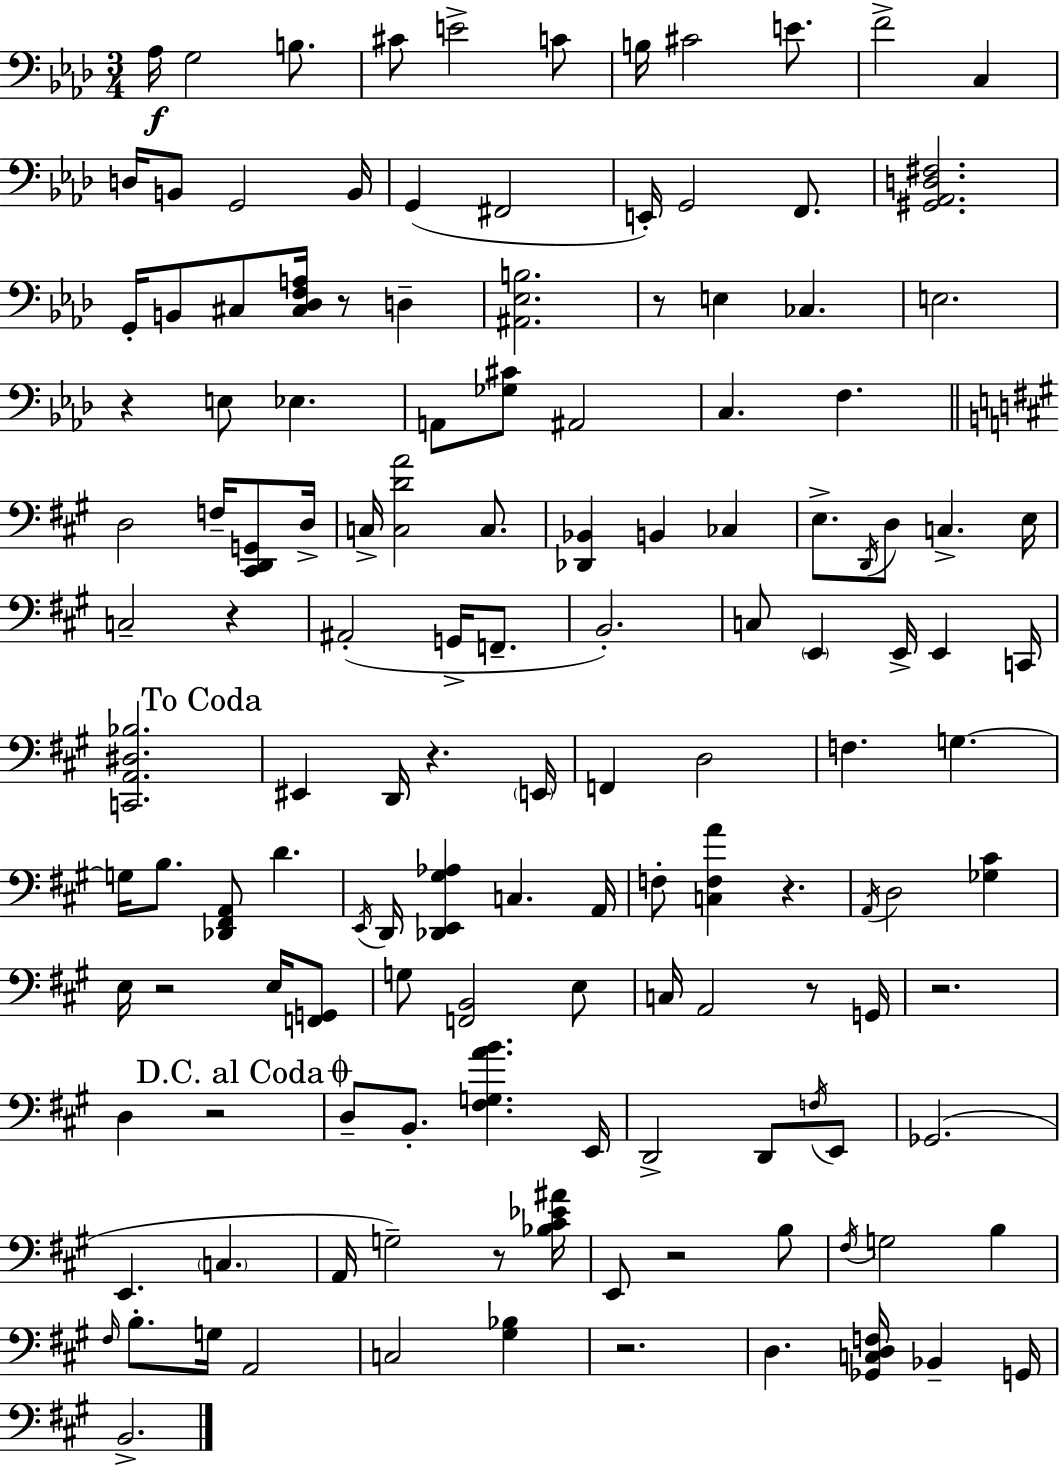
{
  \clef bass
  \numericTimeSignature
  \time 3/4
  \key aes \major
  aes16\f g2 b8. | cis'8 e'2-> c'8 | b16 cis'2 e'8. | f'2-> c4 | \break d16 b,8 g,2 b,16 | g,4( fis,2 | e,16-.) g,2 f,8. | <gis, aes, d fis>2. | \break g,16-. b,8 cis8 <cis des f a>16 r8 d4-- | <ais, ees b>2. | r8 e4 ces4. | e2. | \break r4 e8 ees4. | a,8 <ges cis'>8 ais,2 | c4. f4. | \bar "||" \break \key a \major d2 f16-- <cis, d, g,>8 d16-> | c16-> <c d' a'>2 c8. | <des, bes,>4 b,4 ces4 | e8.-> \acciaccatura { d,16 } d8 c4.-> e16 | \break c2-- r4 | ais,2-.( g,16-> f,8.-- | b,2.-.) | c8 \parenthesize e,4 e,16-> e,4 c,16 | \break <c, a, dis bes>2. | \once \override Score.RehearsalMark.break-visibility = #begin-of-line-invisible \once \override Score.RehearsalMark.self-alignment-X = #RIGHT \mark "To Coda" eis,4 d,16 r4. \parenthesize e,16 | f,4 d2 | f4. g4.~ | \break g16 b8. <des, fis, a,>8 d'4. | \acciaccatura { e,16 } d,16 <des, e, gis aes>4 c4. a,16 | f8-. <c f a'>4 r4. | \acciaccatura { a,16 } d2 <ges cis'>4 | \break e16 r2 e16 <f, g,>8 | g8 <f, b,>2 e8 | c16 a,2 r8 g,16 | r2. | \break d4 r2 | \once \override Score.RehearsalMark.break-visibility = #begin-of-line-invisible \once \override Score.RehearsalMark.self-alignment-X = #RIGHT \mark "D.C. al Coda" <>^\markup { \musicglyph "scripts.coda" } d8-- b,8.-. <fis g a' b'>4. e,16 | d,2-> d,8 \acciaccatura { f16 } e,8 | ges,2.( | \break e,4. \parenthesize c4. | a,16 g2--) r8 <bes cis' ees' ais'>16 | e,8 r2 b8 | \acciaccatura { fis16 } g2 b4 | \break \grace { fis16 } b8.-. g16 a,2 | c2 <gis bes>4 | r2. | d4. <ges, c d f>16 bes,4-- g,16 | \break b,2.-> | \bar "|."
}